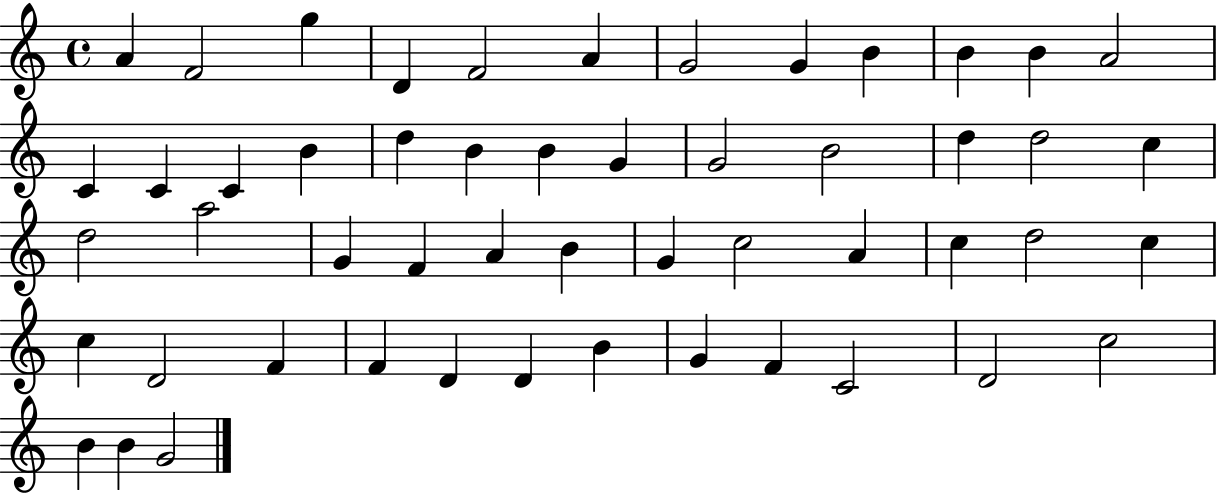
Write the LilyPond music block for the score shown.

{
  \clef treble
  \time 4/4
  \defaultTimeSignature
  \key c \major
  a'4 f'2 g''4 | d'4 f'2 a'4 | g'2 g'4 b'4 | b'4 b'4 a'2 | \break c'4 c'4 c'4 b'4 | d''4 b'4 b'4 g'4 | g'2 b'2 | d''4 d''2 c''4 | \break d''2 a''2 | g'4 f'4 a'4 b'4 | g'4 c''2 a'4 | c''4 d''2 c''4 | \break c''4 d'2 f'4 | f'4 d'4 d'4 b'4 | g'4 f'4 c'2 | d'2 c''2 | \break b'4 b'4 g'2 | \bar "|."
}